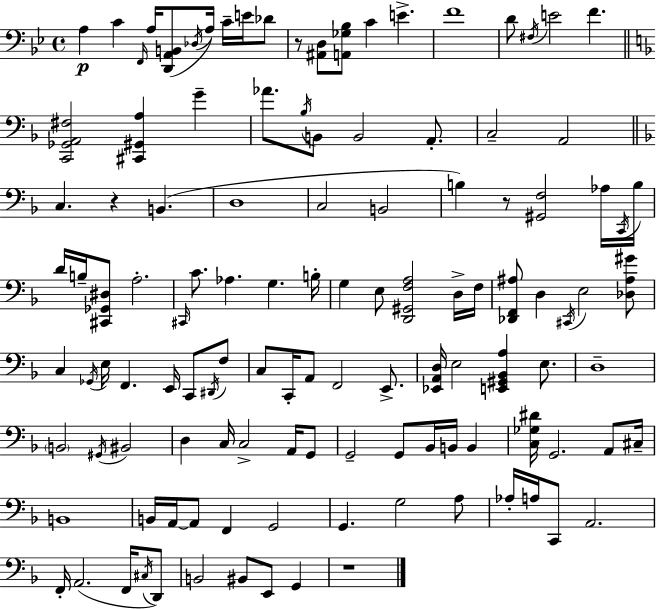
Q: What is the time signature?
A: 4/4